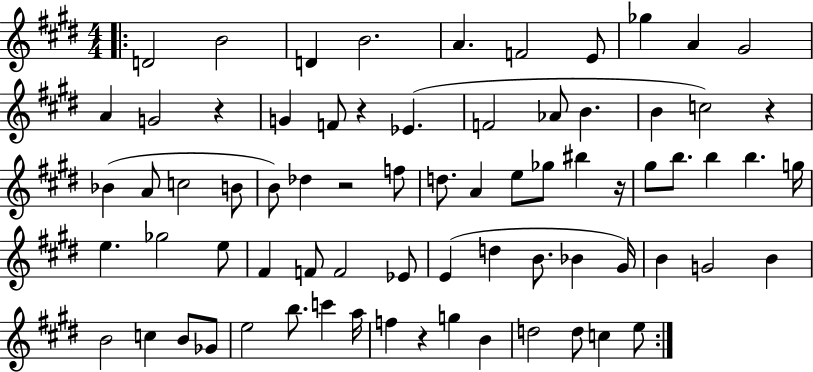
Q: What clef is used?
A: treble